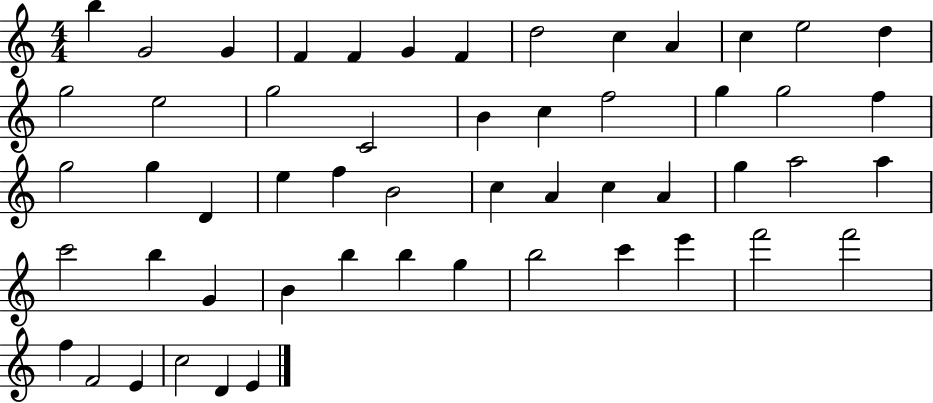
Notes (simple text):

B5/q G4/h G4/q F4/q F4/q G4/q F4/q D5/h C5/q A4/q C5/q E5/h D5/q G5/h E5/h G5/h C4/h B4/q C5/q F5/h G5/q G5/h F5/q G5/h G5/q D4/q E5/q F5/q B4/h C5/q A4/q C5/q A4/q G5/q A5/h A5/q C6/h B5/q G4/q B4/q B5/q B5/q G5/q B5/h C6/q E6/q F6/h F6/h F5/q F4/h E4/q C5/h D4/q E4/q